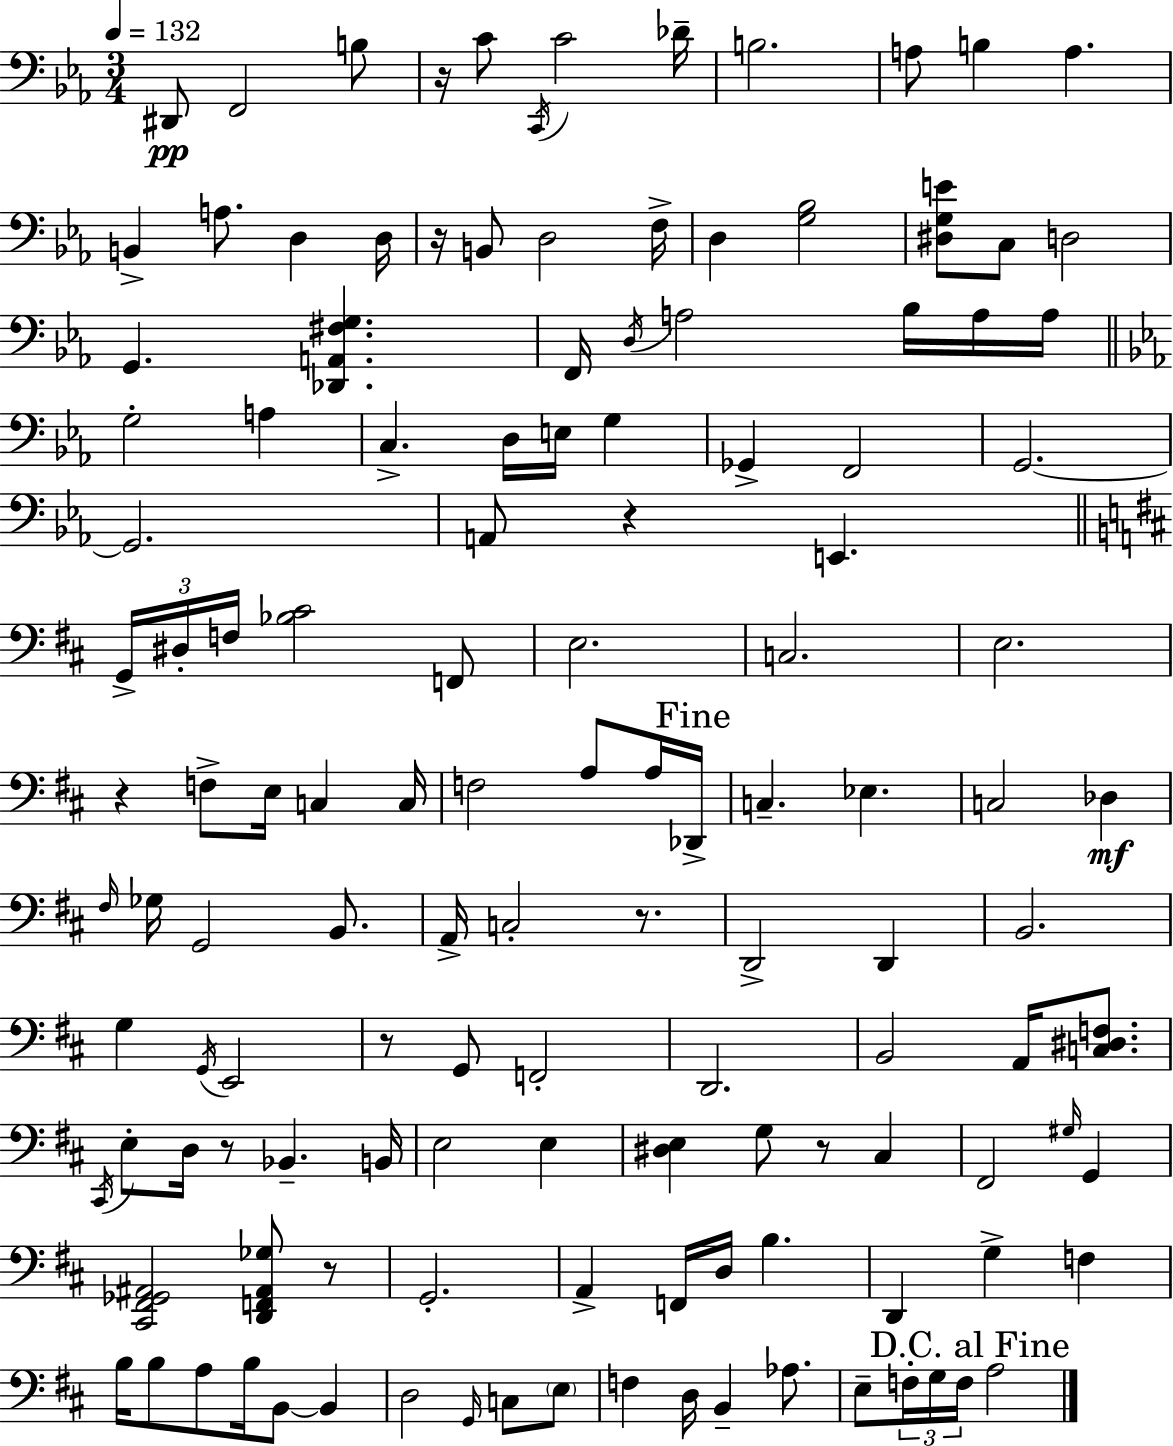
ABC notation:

X:1
T:
M:3/4
L:1/8
Q:1/4=132
K:Cm clef=bass
!pp!^D,, F,,4 =B, | z/2 C {/C,,/2} C4 !tenuto!_D/2 | =B,6 | =A, =B,2 =A,3 |
!accent!=B,,2 =A,3/2 D,2 D,/2 | z/2 =B,, D,4 !accent!F,/2 | D,2 [G,B,]4 | [^D,G,=E] C, =D,4 |
G,,3 [_D,,=A,,^F,G,]3 | F,,/2 {/D,/2} =A,4 B,/2 =A,/2 =A,/2 ||
K:Eb clef=bass
.G,4 =A,2 | !accent!C,3 D,/2 =E,/2 G,2 | !accent!_G,,2 F,,4 | G,,6- |
G,,6 | =A,, z2 =E,,3 ||
K:D clef=bass
(3!accent!G,,/2 .^D,/2 =F,/2 [_B,C]4 =F,, | E,6 | =C,6 | E,6 |
z2 !accent!=F, E,/2 =C,2 =C,/2 | =F,4 A, A,/2 !accent!_D,,/2 "^Fine"| !tenuto!=C,3 _E,3 | =C,4 !mf!_D,2 |
{F,/2} _G,/2 =G,,4 B,,3/2 | !accent!A,,/2 .=C,4 z3/2 | !accent!D,,4 D,,2 | B,,6 |
G,2 {/G,,/2} E,,4 | z G,, .=F,,4 | D,,6 | B,,4 A,,/2 [=C,^D,=F,]3/2 |
{/C,,/2} .E, D,/2 z !tenuto!_B,,3 =B,,/2 | E,4 E,2 | [^D,E,]2 G, z C,2 | F,,4 {^G,/2} =G,,2 |
[C,,F,,_G,,^A,,]4 [D,,=F,,^A,,_G,] z | .G,,6 | !accent!A,,2 =F,,/2 D,/2 B,3 | D,,2 !accent!G,2 =F,2 |
B,/2 B, A, B,/2 B,,- B,,2 | D,4 {G,,/2} =C, E, | =F,2 D,/2 !tenuto!B,,2 _A,3/2 | !tenuto!E, (3.=F,/2 G,/2 =F,/2 A,4 "^D.C. al Fine"|]